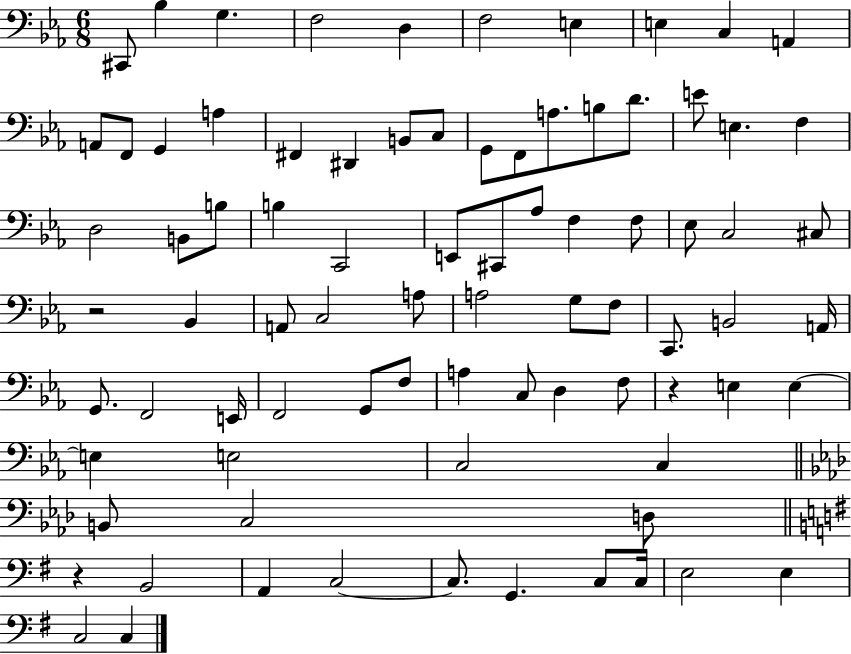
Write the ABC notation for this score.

X:1
T:
M:6/8
L:1/8
K:Eb clef=bass
^C,, B,2 G,3 | F,4 D,2 | F,4 =E,2 | =E,2 C,2 =A,,2 |
=A,, F,, G,,2 =A,2 | ^F,,2 ^D,,2 =B,, C, | G,, F,, =A,3/2 =B, D3/2 | =E =E,3 F,2 |
D,4 =B,, =B, | =B,2 C,,4 | =E,, ^C,, A, F,2 F, | E, C,4 ^C, |
z4 B,,2 | =A,, C,4 =A, | =A,4 G, F, | C,,3/2 =B,,4 =A,,/2 |
G,,3/2 F,,4 =E,,/2 | F,,4 G,, F, | =A,2 C, D,2 F, | z2 =E,2 =E,2- |
=E,2 =E,4 | C,4 C,2 ||
K:Fm clef=bass
=B,, C,4 =D, ||
K:Em clef=bass
z2 B,,4 | A,,2 C,4- | C,3/2 G,,3 C, C,/2 | E,4 E,2 |
C,4 C,2 |]